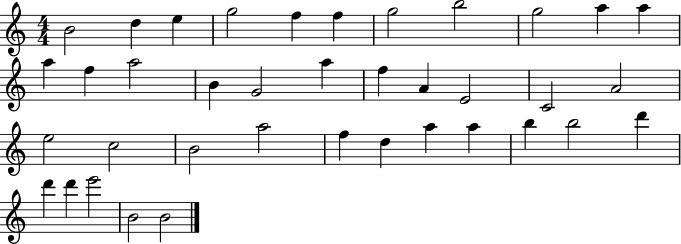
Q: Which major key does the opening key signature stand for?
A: C major